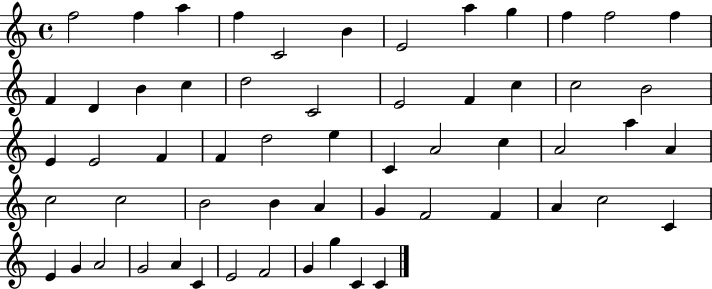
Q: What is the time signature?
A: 4/4